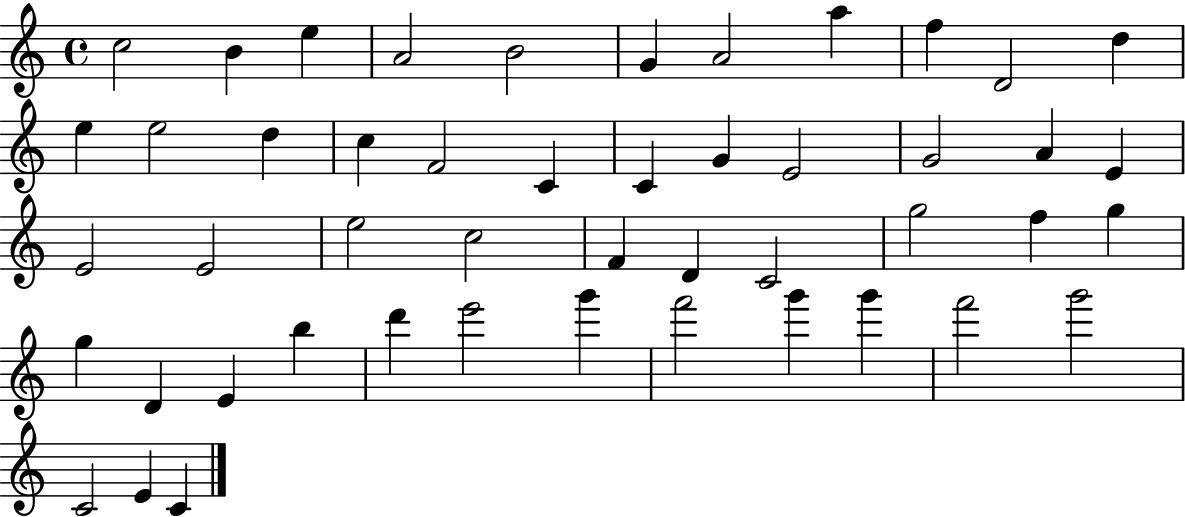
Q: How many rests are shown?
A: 0